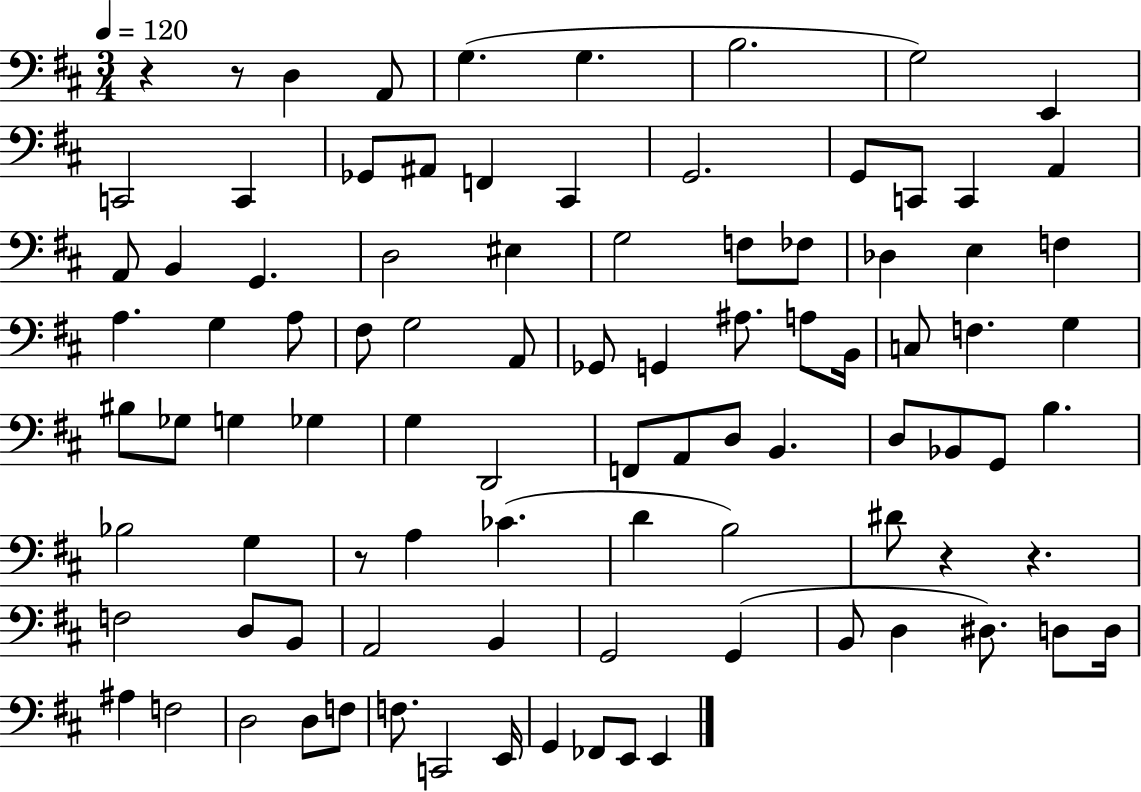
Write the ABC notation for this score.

X:1
T:
M:3/4
L:1/8
Q:1/4=120
K:D clef=bass
z2 z D,2 A,, | (G,3 G,3 | B,6 | G,4) E,,2 |
=C,,4 =C,,2 | _G,, ^A,, =F,,2 C,,2 | G,,6 | G,, =C,, =C,,2 A,,2 |
A,, B,,2 G,,3 | D,4 ^E,2 | G,4 =F, _F, | _D,2 E,2 =F,2 |
A,3 G,2 A, | F, G,4 A,, | _G,, =G,,2 ^A,3/2 =A, B,,/2 | =C, =F,3 G,2 |
^B, _G, =G,2 _G,2 | G,2 D,,4 | =F,, A,, D, B,,3 | D, _B,, G,, =B,3 |
_B,4 G,2 | z A,2 (_C3 | D2 B,4) | ^D z2 z3 |
=F,4 D, B,, | A,,4 B,,2 | G,,4 (G,,2 | B,, D,2 ^D,3/2) =D, =D,/2 |
^A,2 =F,4 | D,4 D, =F, | =F,3/2 =C,,4 E,,/2 | G,,2 _F,, E,, E,,2 |]